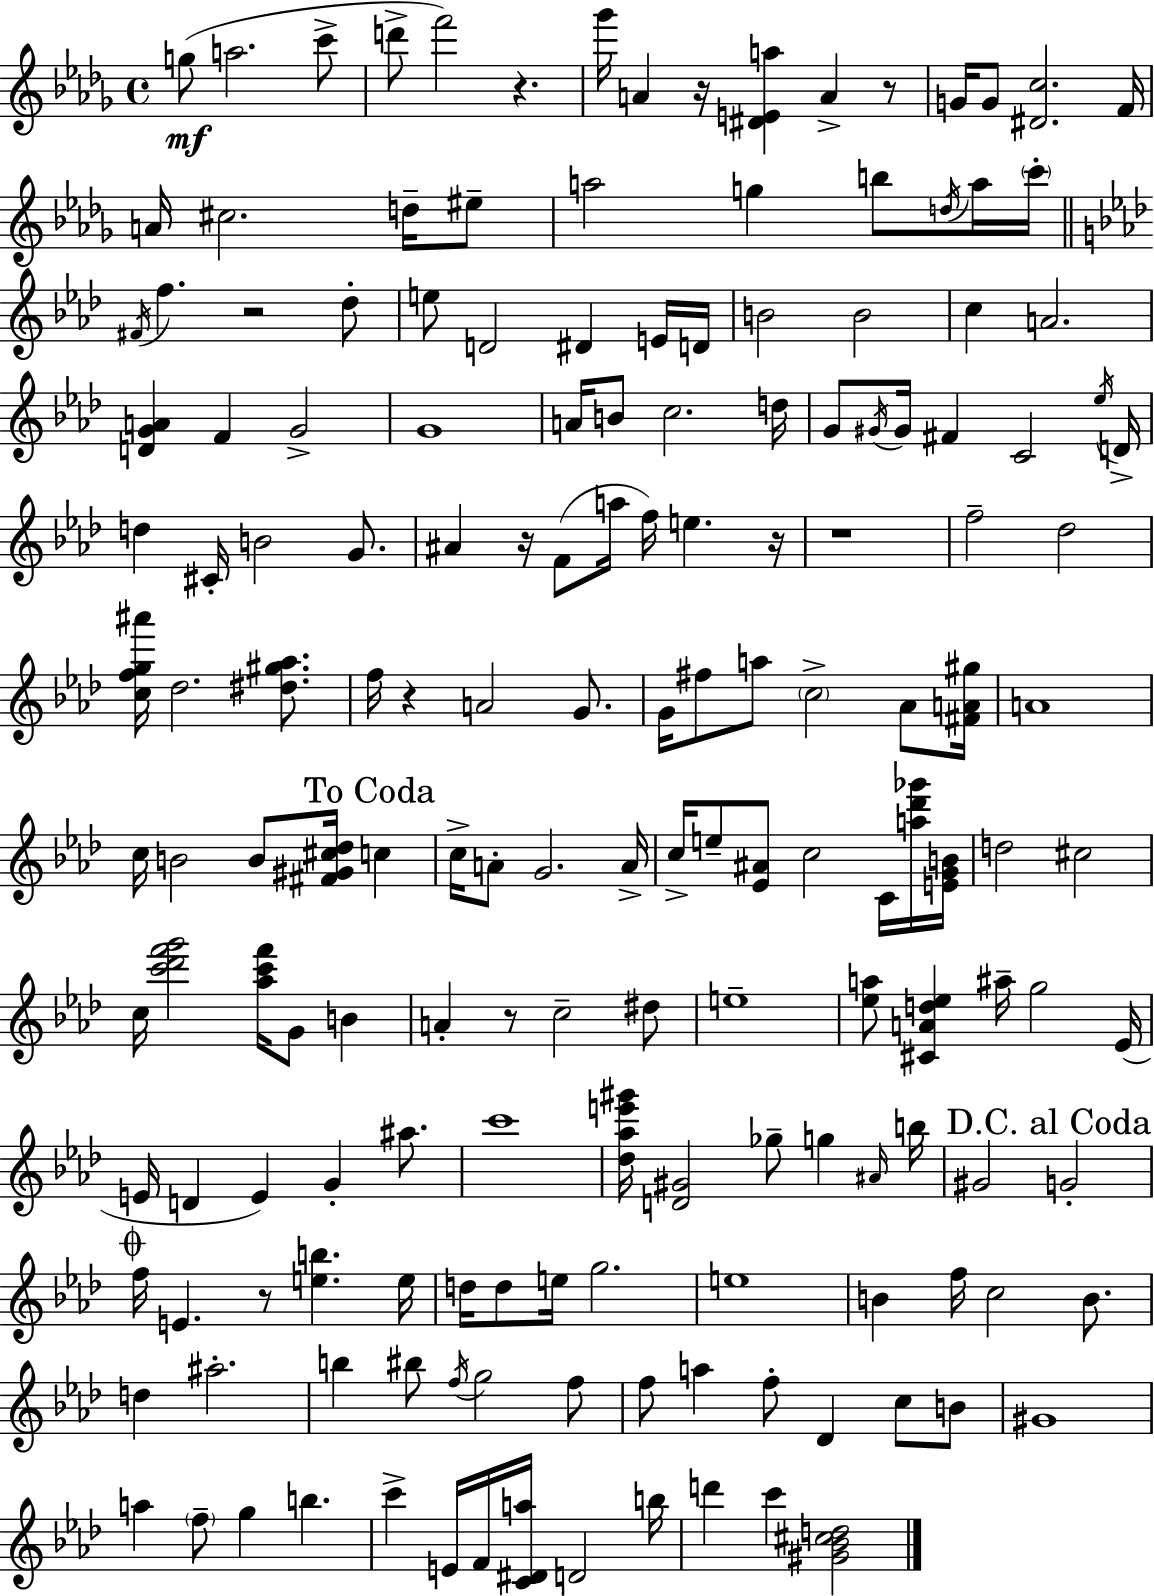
G5/e A5/h. C6/e D6/e F6/h R/q. Gb6/s A4/q R/s [D#4,E4,A5]/q A4/q R/e G4/s G4/e [D#4,C5]/h. F4/s A4/s C#5/h. D5/s E#5/e A5/h G5/q B5/e {D5/s} A5/s C6/s {F#4/s} F5/q. R/h Db5/e E5/e D4/h D#4/q E4/s D4/s B4/h B4/h C5/q A4/h. [D4,G4,A4]/q F4/q G4/h G4/w A4/s B4/e C5/h. D5/s G4/e {G#4/s} G#4/s F#4/q C4/h {Eb5/s} D4/s D5/q C#4/s B4/h G4/e. A#4/q R/s F4/e A5/s F5/s E5/q. R/s R/w F5/h Db5/h [C5,F5,G5,A#6]/s Db5/h. [D#5,G#5,Ab5]/e. F5/s R/q A4/h G4/e. G4/s F#5/e A5/e C5/h Ab4/e [F#4,A4,G#5]/s A4/w C5/s B4/h B4/e [F#4,G#4,C#5,Db5]/s C5/q C5/s A4/e G4/h. A4/s C5/s E5/e [Eb4,A#4]/e C5/h C4/s [A5,Db6,Gb6]/s [E4,G4,B4]/s D5/h C#5/h C5/s [C6,Db6,F6,G6]/h [Ab5,C6,F6]/s G4/e B4/q A4/q R/e C5/h D#5/e E5/w [Eb5,A5]/e [C#4,A4,D5,Eb5]/q A#5/s G5/h Eb4/s E4/s D4/q E4/q G4/q A#5/e. C6/w [Db5,Ab5,E6,G#6]/s [D4,G#4]/h Gb5/e G5/q {A#4/s} B5/s G#4/h G4/h F5/s E4/q. R/e [E5,B5]/q. E5/s D5/s D5/e E5/s G5/h. E5/w B4/q F5/s C5/h B4/e. D5/q A#5/h. B5/q B#5/e {F5/s} G5/h F5/e F5/e A5/q F5/e Db4/q C5/e B4/e G#4/w A5/q F5/e G5/q B5/q. C6/q E4/s F4/s [C4,D#4,A5]/s D4/h B5/s D6/q C6/q [G#4,Bb4,C#5,D5]/h